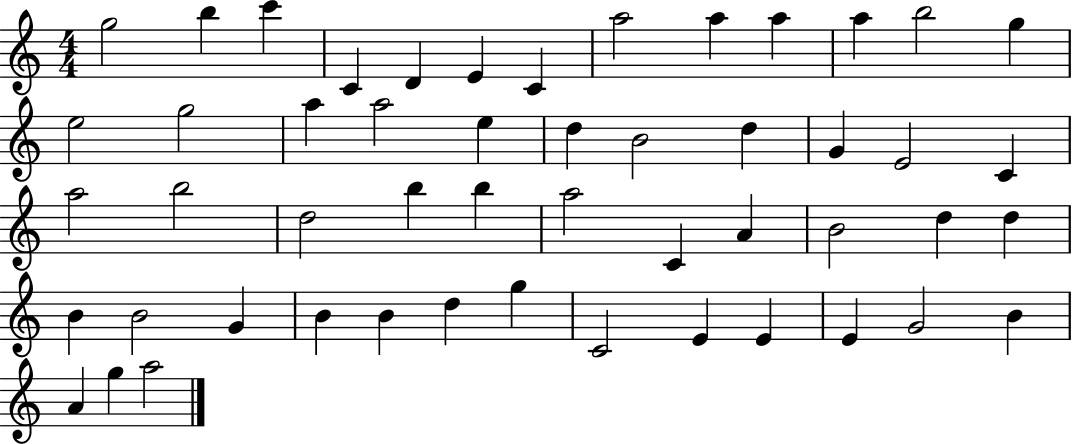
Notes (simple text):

G5/h B5/q C6/q C4/q D4/q E4/q C4/q A5/h A5/q A5/q A5/q B5/h G5/q E5/h G5/h A5/q A5/h E5/q D5/q B4/h D5/q G4/q E4/h C4/q A5/h B5/h D5/h B5/q B5/q A5/h C4/q A4/q B4/h D5/q D5/q B4/q B4/h G4/q B4/q B4/q D5/q G5/q C4/h E4/q E4/q E4/q G4/h B4/q A4/q G5/q A5/h